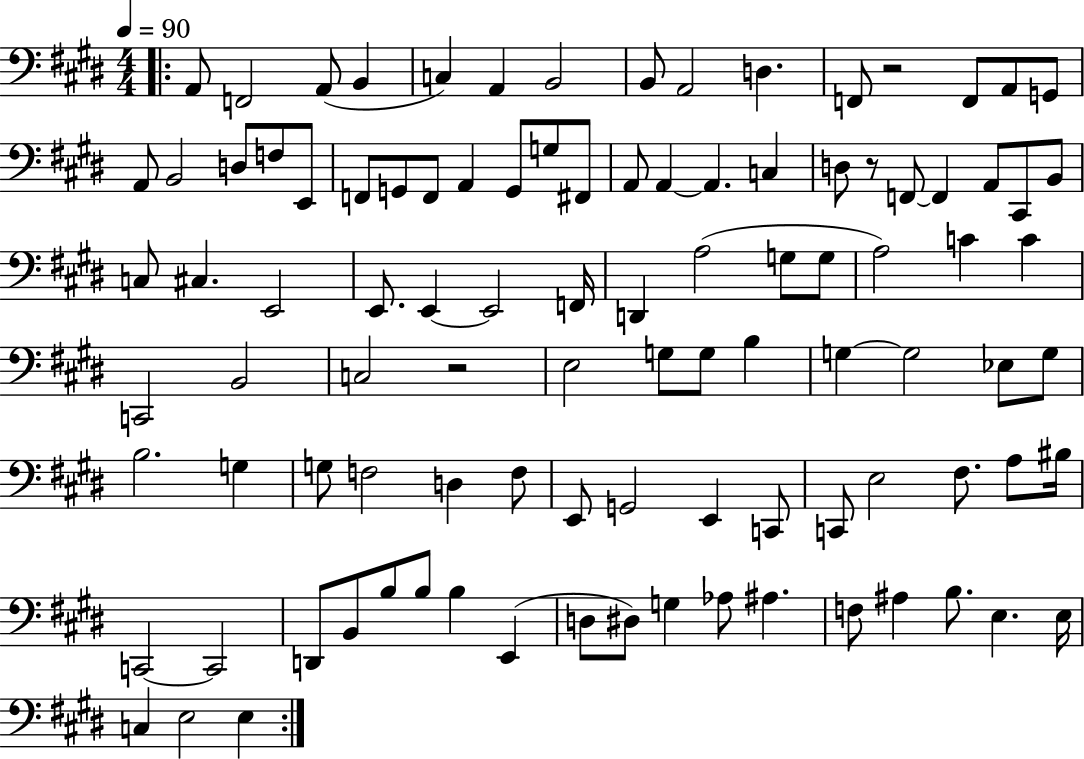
{
  \clef bass
  \numericTimeSignature
  \time 4/4
  \key e \major
  \tempo 4 = 90
  \repeat volta 2 { \bar ".|:" a,8 f,2 a,8( b,4 | c4) a,4 b,2 | b,8 a,2 d4. | f,8 r2 f,8 a,8 g,8 | \break a,8 b,2 d8 f8 e,8 | f,8 g,8 f,8 a,4 g,8 g8 fis,8 | a,8 a,4~ a,4. c4 | d8 r8 f,8~ f,4 a,8 cis,8 b,8 | \break c8 cis4. e,2 | e,8. e,4~ e,2 f,16 | d,4 a2( g8 g8 | a2) c'4 c'4 | \break c,2 b,2 | c2 r2 | e2 g8 g8 b4 | g4~ g2 ees8 g8 | \break b2. g4 | g8 f2 d4 f8 | e,8 g,2 e,4 c,8 | c,8 e2 fis8. a8 bis16 | \break c,2~ c,2 | d,8 b,8 b8 b8 b4 e,4( | d8 dis8) g4 aes8 ais4. | f8 ais4 b8. e4. e16 | \break c4 e2 e4 | }
}